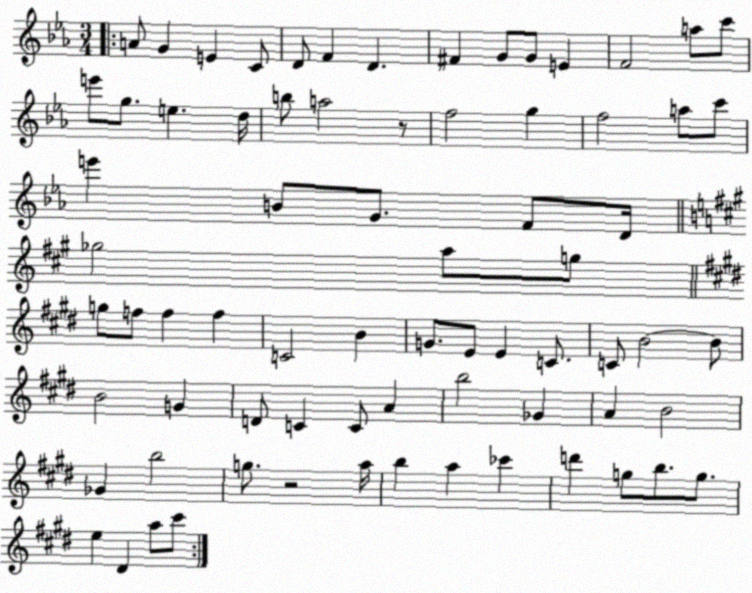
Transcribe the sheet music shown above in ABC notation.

X:1
T:
M:3/4
L:1/8
K:Eb
|: =A G2 =E2 C | D F2 D3 | ^F2 G G =E2 | F4 =a c' |
=e' g3/2 =e3 d/2 | =b =a4 z | f4 g2 | f4 =a c' |
=e'2 =B G3/2 F D/2 ||
K:A
_g4 a =g ||
K:E
=g =f =f2 =f2 | =C4 B2 | =G3/2 E E2 =C3/2 | =C B4- B |
B4 =G2 | =D =C2 =C A2 | b4 _G2 | A2 B4 |
_G2 b4 | =g3/2 z4 a/2 | b2 a2 _c'2 | =d'2 =g b3/2 =g3/2 |
e2 D2 a c' :|